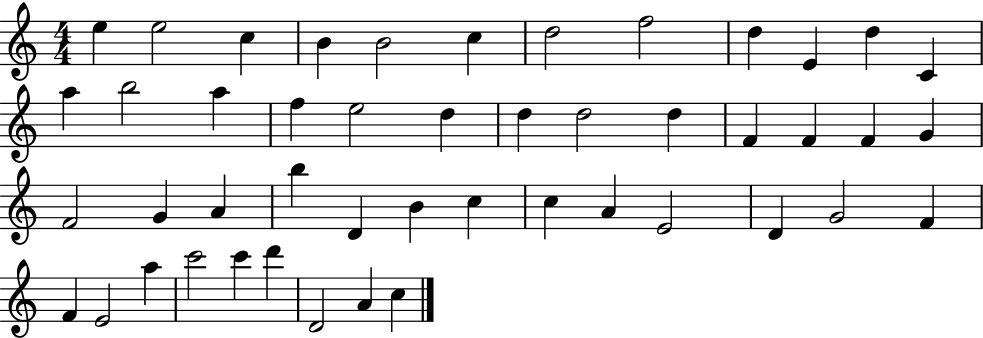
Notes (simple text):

E5/q E5/h C5/q B4/q B4/h C5/q D5/h F5/h D5/q E4/q D5/q C4/q A5/q B5/h A5/q F5/q E5/h D5/q D5/q D5/h D5/q F4/q F4/q F4/q G4/q F4/h G4/q A4/q B5/q D4/q B4/q C5/q C5/q A4/q E4/h D4/q G4/h F4/q F4/q E4/h A5/q C6/h C6/q D6/q D4/h A4/q C5/q